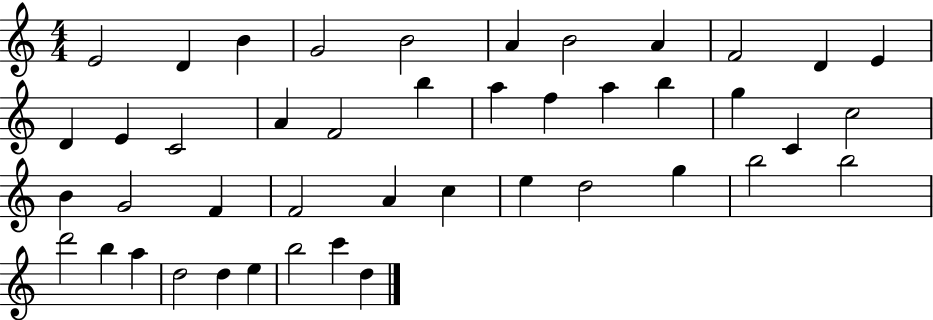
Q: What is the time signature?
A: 4/4